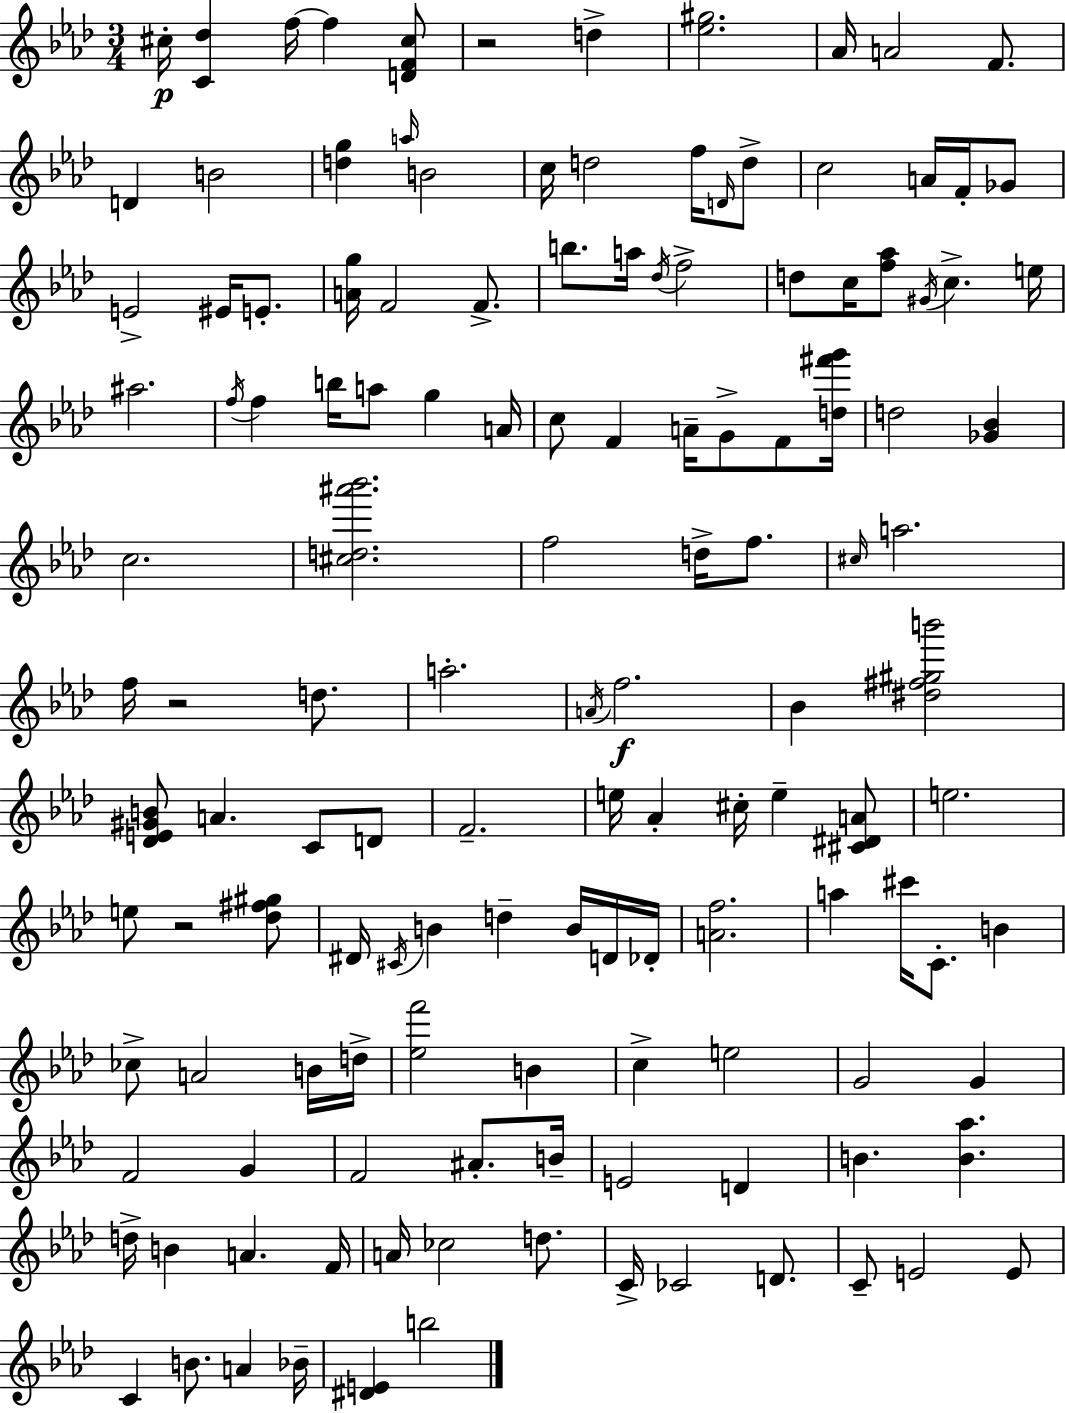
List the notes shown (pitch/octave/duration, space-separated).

C#5/s [C4,Db5]/q F5/s F5/q [D4,F4,C#5]/e R/h D5/q [Eb5,G#5]/h. Ab4/s A4/h F4/e. D4/q B4/h [D5,G5]/q {A5/s} B4/h C5/s D5/h F5/s {D4/s} D5/e C5/h A4/s F4/s Gb4/e E4/h E#4/s E4/e. [A4,G5]/s F4/h F4/e. B5/e. A5/s {Db5/s} F5/h D5/e C5/s [F5,Ab5]/e {G#4/s} C5/q. E5/s A#5/h. {F5/s} F5/q B5/s A5/e G5/q A4/s C5/e F4/q A4/s G4/e F4/e [D5,F#6,G6]/s D5/h [Gb4,Bb4]/q C5/h. [C#5,D5,A#6,Bb6]/h. F5/h D5/s F5/e. {C#5/s} A5/h. F5/s R/h D5/e. A5/h. {A4/s} F5/h. Bb4/q [D#5,F#5,G#5,B6]/h [Db4,E4,G#4,B4]/e A4/q. C4/e D4/e F4/h. E5/s Ab4/q C#5/s E5/q [C#4,D#4,A4]/e E5/h. E5/e R/h [Db5,F#5,G#5]/e D#4/s {C#4/s} B4/q D5/q B4/s D4/s Db4/s [A4,F5]/h. A5/q C#6/s C4/e. B4/q Cb5/e A4/h B4/s D5/s [Eb5,F6]/h B4/q C5/q E5/h G4/h G4/q F4/h G4/q F4/h A#4/e. B4/s E4/h D4/q B4/q. [B4,Ab5]/q. D5/s B4/q A4/q. F4/s A4/s Cb5/h D5/e. C4/s Cb4/h D4/e. C4/e E4/h E4/e C4/q B4/e. A4/q Bb4/s [D#4,E4]/q B5/h